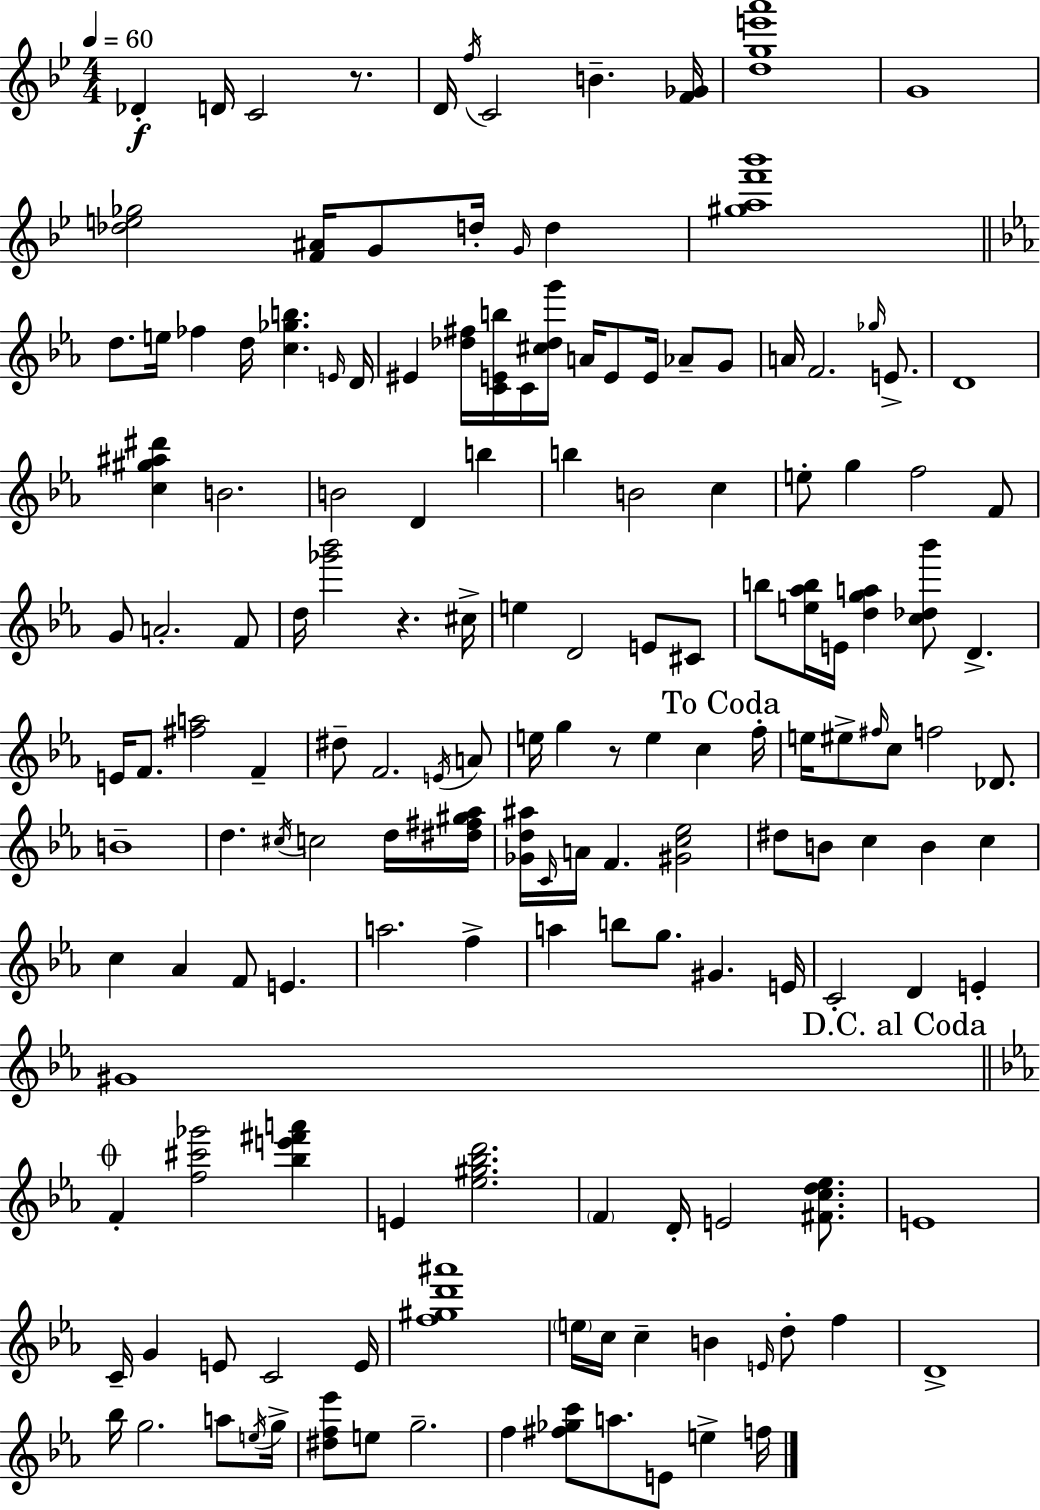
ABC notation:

X:1
T:
M:4/4
L:1/8
Q:1/4=60
K:Bb
!f!._D2 =D/2 C4 z3/2 | D/2 {/f/2} C4 !tenuto!=B3 [F_G]/2 | [dg=e'a']8 | G8 |
[_d=e_g]4 [F^A]/2 =G .=d/2 {=G/2} =d2 | [^gaf'b']8 ||
K:Eb
d3/2 =e/2 _f2 d/2 [c_g=b]3 {=E/2} D/2 | ^E2 [_d^f]/2 [C=E=b]/2 C/2 [^c_dg']/2 =A/2 =E =E/2 !tenuto!_A G | =A/2 F6 {_g/2} !accent!=E3/2 | D8 |
[c^g^a^d']2 =B6 | =B4 D2 =b2 | =b2 =B4 c2 | .=e g2 f4 F |
G .=A6 F | d/2 [_g'b']4 z3 !accent!^c/2 | =e2 D4 =E ^C | =b [=ea=b]/2 =E/2 [dg=a]2 [c_d_b'] !accent!=D3 |
=E/2 F3/2 [^f=a]4 !tenuto!=F2 | !tenuto!^d F6 {/=E/2} =A | =e/2 g2 z =e2 c2 .f/2 "^To Coda"| =e/2 !accent!^e {^f/2} c =f4 _D3/2 |
!tenuto!=B8 | d3 {/^c/2} =c4 d/2 [^d^f^ga]/2 | [_Gd^a]/2 {C/2} =A/2 F3 [^Gce]4 | ^d =B c2 =B2 c2 |
c2 A2 F =E3 | =a6 !accent!f2 | =a2 =b g3/2 ^G3 =E/2 | .C4 D2 .=E2 |
^G8 "^D.C. al Coda"||
K:Cm
!coda!.F2 [f^c'_g']4 [b=e'^f'=a']2 | =E2 [_e^gbd']6 | F2 .D/2 =E4 [^Fcd_e]3/2 | =E8 |
!tenuto!C/2 G2 =E C4 =E/2 | [f^gd'^a']8 | =e/2 c/2 !tenuto!c2 =B2 {=E/2} .d f2 | !accent!D8 |
b/2 g6 =a {/=e/2} !accent!g/2 | [^dfe'] =e !tenuto!g6 | f2 [^f_gc'] =a3/2 =E !accent!=e2 =f/2 |]